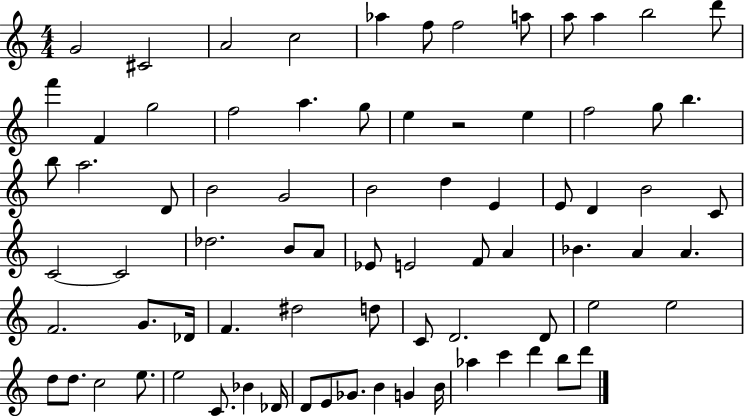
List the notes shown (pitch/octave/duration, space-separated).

G4/h C#4/h A4/h C5/h Ab5/q F5/e F5/h A5/e A5/e A5/q B5/h D6/e F6/q F4/q G5/h F5/h A5/q. G5/e E5/q R/h E5/q F5/h G5/e B5/q. B5/e A5/h. D4/e B4/h G4/h B4/h D5/q E4/q E4/e D4/q B4/h C4/e C4/h C4/h Db5/h. B4/e A4/e Eb4/e E4/h F4/e A4/q Bb4/q. A4/q A4/q. F4/h. G4/e. Db4/s F4/q. D#5/h D5/e C4/e D4/h. D4/e E5/h E5/h D5/e D5/e. C5/h E5/e. E5/h C4/e. Bb4/q Db4/s D4/e E4/e Gb4/e. B4/q G4/q B4/s Ab5/q C6/q D6/q B5/e D6/e